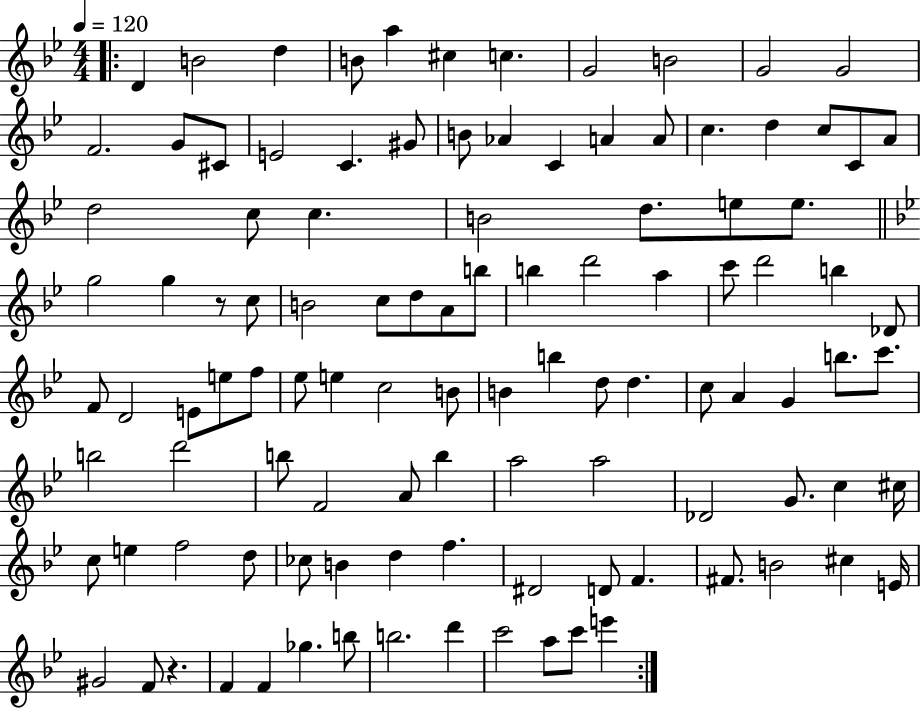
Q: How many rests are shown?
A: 2